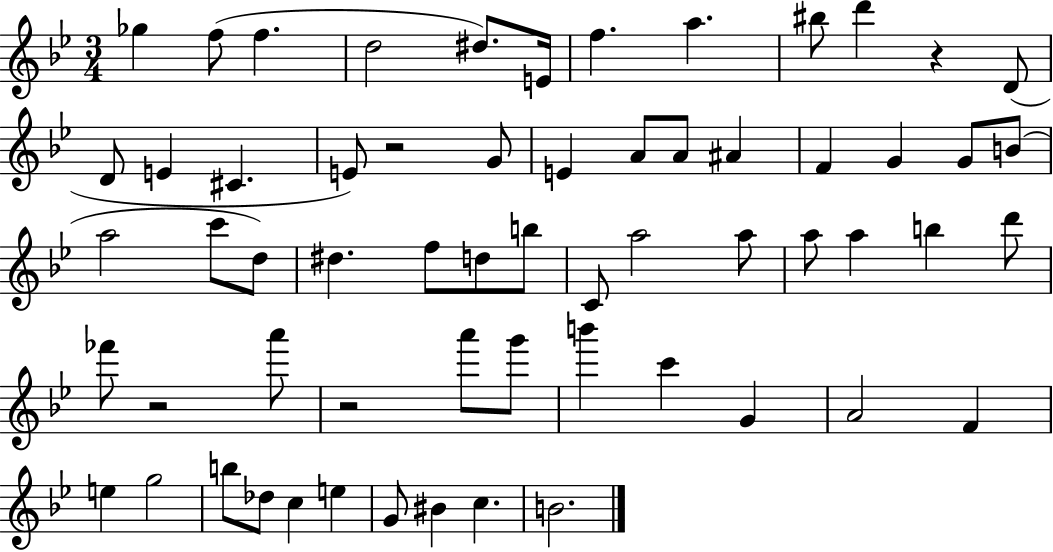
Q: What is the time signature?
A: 3/4